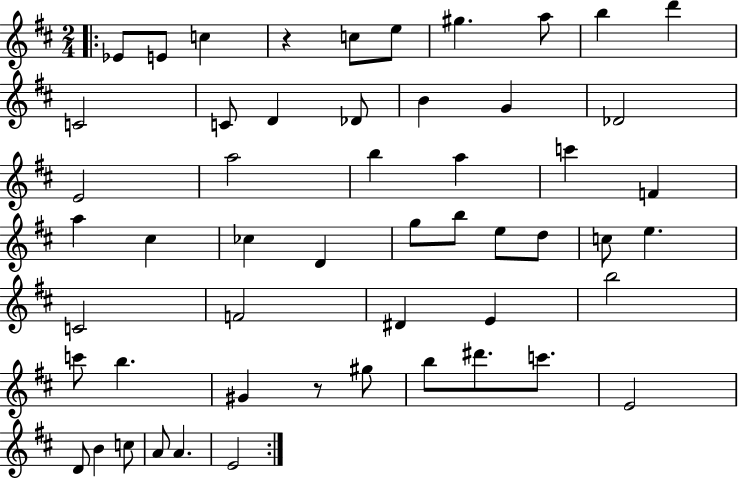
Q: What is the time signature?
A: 2/4